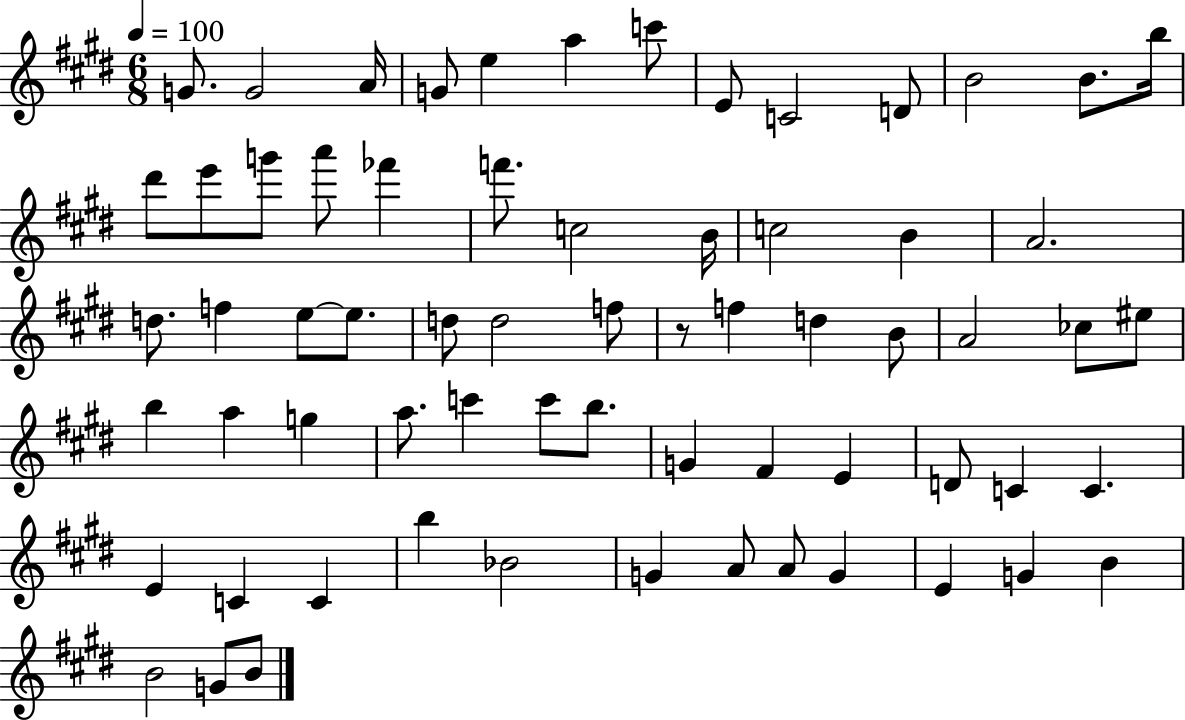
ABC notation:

X:1
T:
M:6/8
L:1/8
Q:1/4=100
K:E
=G3/2 =G4 A/2 | =G e2 a2 =c' | E =C4 =D | B4 B3/2 b/2 |
d' e' =g' a' _f'2 | =f'3/2 =c4 B/2 | =c4 B2 | A6 |
=d3/2 =f2 e- e3/2 | =d =d4 =f | z =f2 =d2 B | A4 _c ^e |
b2 a2 =g2 | a3/2 =c'2 =c' b3/2 | =G2 F2 E2 | =D =C2 =C3 |
E2 =C2 =C2 | b2 _B4 | =G2 A A =G2 | E2 =G2 B2 |
B4 =G B |]